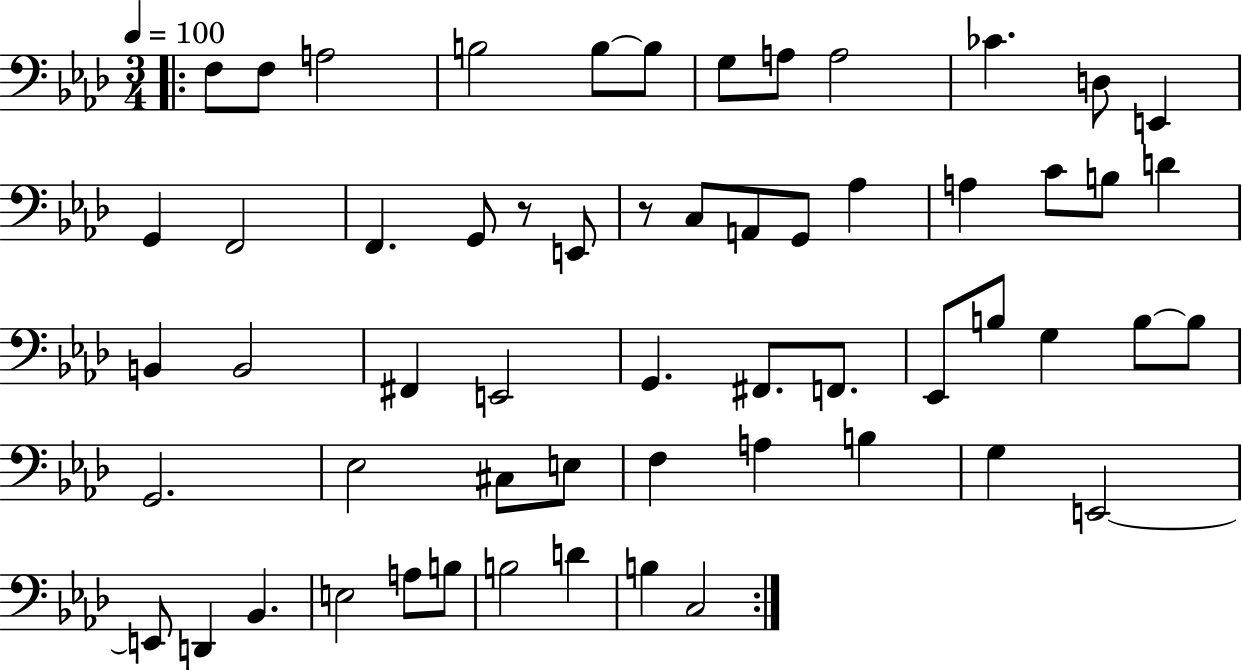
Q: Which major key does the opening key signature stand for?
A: Ab major